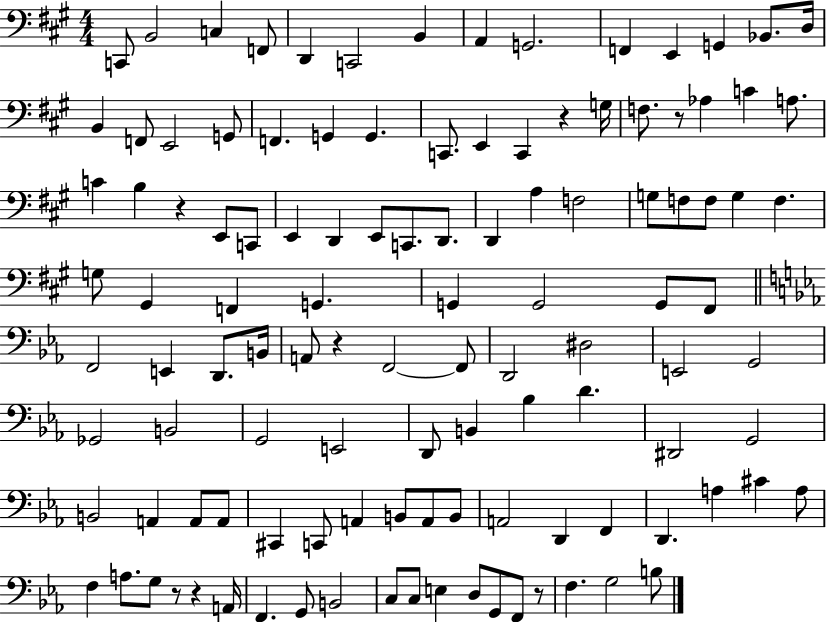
{
  \clef bass
  \numericTimeSignature
  \time 4/4
  \key a \major
  c,8 b,2 c4 f,8 | d,4 c,2 b,4 | a,4 g,2. | f,4 e,4 g,4 bes,8. d16 | \break b,4 f,8 e,2 g,8 | f,4. g,4 g,4. | c,8. e,4 c,4 r4 g16 | f8. r8 aes4 c'4 a8. | \break c'4 b4 r4 e,8 c,8 | e,4 d,4 e,8 c,8. d,8. | d,4 a4 f2 | g8 f8 f8 g4 f4. | \break g8 gis,4 f,4 g,4. | g,4 g,2 g,8 fis,8 | \bar "||" \break \key ees \major f,2 e,4 d,8. b,16 | a,8 r4 f,2~ f,8 | d,2 dis2 | e,2 g,2 | \break ges,2 b,2 | g,2 e,2 | d,8 b,4 bes4 d'4. | dis,2 g,2 | \break b,2 a,4 a,8 a,8 | cis,4 c,8 a,4 b,8 a,8 b,8 | a,2 d,4 f,4 | d,4. a4 cis'4 a8 | \break f4 a8. g8 r8 r4 a,16 | f,4. g,8 b,2 | c8 c8 e4 d8 g,8 f,8 r8 | f4. g2 b8 | \break \bar "|."
}